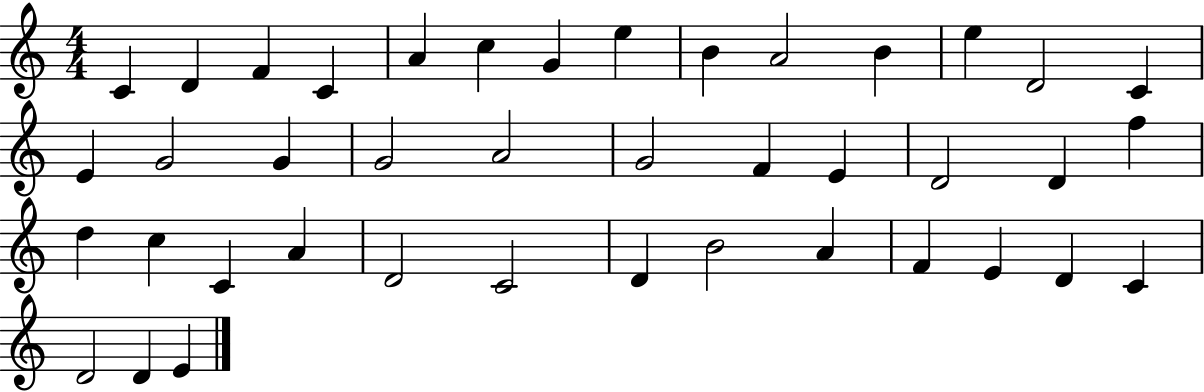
X:1
T:
M:4/4
L:1/8
K:C
C2 D2 F2 C2 | A2 c2 G2 e2 | B2 A4 B2 | e2 D4 C2 |
E2 G4 G2 | G4 A4 | G4 F2 E2 | D4 D2 f2 |
d2 c2 C2 A2 | D4 C4 | D2 B4 A2 | F2 E2 D2 C2 |
D4 D2 E2 |]